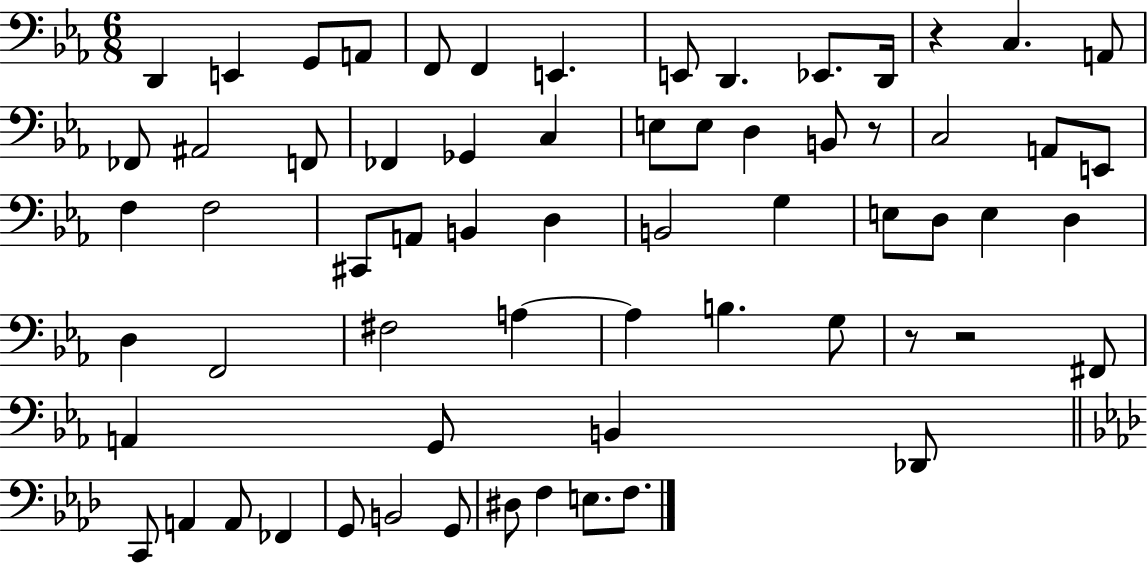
X:1
T:
M:6/8
L:1/8
K:Eb clef=bass
D,,2 =E,,2 G,, =A,, | F,, F,,2 =E,,3 | =E,, D,,3 _E,,3/2 D,,/2 | z2 C,3 =A,, |
_F,, ^A,,4 =F,, | _F,,2 _G,,2 C,2 | =E, =E, D,2 =B,, z | C,4 =A,, =E,, |
F,2 F,4 | ^C,, =A,, =B,,2 D,2 | =B,,4 G,2 | =E, D, =E,2 D,2 |
D,2 F,,4 | ^F,4 =A,2- | =A,2 =B,3 G, | z z4 ^F,, |
=A,,2 G,, =B,,2 _D,, ||
K:Fm clef=bass
C,, =A,,2 =A,, _F,,2 | G,, =B,,4 G,, | ^D, F,2 =E,3/2 F,3/2 |]